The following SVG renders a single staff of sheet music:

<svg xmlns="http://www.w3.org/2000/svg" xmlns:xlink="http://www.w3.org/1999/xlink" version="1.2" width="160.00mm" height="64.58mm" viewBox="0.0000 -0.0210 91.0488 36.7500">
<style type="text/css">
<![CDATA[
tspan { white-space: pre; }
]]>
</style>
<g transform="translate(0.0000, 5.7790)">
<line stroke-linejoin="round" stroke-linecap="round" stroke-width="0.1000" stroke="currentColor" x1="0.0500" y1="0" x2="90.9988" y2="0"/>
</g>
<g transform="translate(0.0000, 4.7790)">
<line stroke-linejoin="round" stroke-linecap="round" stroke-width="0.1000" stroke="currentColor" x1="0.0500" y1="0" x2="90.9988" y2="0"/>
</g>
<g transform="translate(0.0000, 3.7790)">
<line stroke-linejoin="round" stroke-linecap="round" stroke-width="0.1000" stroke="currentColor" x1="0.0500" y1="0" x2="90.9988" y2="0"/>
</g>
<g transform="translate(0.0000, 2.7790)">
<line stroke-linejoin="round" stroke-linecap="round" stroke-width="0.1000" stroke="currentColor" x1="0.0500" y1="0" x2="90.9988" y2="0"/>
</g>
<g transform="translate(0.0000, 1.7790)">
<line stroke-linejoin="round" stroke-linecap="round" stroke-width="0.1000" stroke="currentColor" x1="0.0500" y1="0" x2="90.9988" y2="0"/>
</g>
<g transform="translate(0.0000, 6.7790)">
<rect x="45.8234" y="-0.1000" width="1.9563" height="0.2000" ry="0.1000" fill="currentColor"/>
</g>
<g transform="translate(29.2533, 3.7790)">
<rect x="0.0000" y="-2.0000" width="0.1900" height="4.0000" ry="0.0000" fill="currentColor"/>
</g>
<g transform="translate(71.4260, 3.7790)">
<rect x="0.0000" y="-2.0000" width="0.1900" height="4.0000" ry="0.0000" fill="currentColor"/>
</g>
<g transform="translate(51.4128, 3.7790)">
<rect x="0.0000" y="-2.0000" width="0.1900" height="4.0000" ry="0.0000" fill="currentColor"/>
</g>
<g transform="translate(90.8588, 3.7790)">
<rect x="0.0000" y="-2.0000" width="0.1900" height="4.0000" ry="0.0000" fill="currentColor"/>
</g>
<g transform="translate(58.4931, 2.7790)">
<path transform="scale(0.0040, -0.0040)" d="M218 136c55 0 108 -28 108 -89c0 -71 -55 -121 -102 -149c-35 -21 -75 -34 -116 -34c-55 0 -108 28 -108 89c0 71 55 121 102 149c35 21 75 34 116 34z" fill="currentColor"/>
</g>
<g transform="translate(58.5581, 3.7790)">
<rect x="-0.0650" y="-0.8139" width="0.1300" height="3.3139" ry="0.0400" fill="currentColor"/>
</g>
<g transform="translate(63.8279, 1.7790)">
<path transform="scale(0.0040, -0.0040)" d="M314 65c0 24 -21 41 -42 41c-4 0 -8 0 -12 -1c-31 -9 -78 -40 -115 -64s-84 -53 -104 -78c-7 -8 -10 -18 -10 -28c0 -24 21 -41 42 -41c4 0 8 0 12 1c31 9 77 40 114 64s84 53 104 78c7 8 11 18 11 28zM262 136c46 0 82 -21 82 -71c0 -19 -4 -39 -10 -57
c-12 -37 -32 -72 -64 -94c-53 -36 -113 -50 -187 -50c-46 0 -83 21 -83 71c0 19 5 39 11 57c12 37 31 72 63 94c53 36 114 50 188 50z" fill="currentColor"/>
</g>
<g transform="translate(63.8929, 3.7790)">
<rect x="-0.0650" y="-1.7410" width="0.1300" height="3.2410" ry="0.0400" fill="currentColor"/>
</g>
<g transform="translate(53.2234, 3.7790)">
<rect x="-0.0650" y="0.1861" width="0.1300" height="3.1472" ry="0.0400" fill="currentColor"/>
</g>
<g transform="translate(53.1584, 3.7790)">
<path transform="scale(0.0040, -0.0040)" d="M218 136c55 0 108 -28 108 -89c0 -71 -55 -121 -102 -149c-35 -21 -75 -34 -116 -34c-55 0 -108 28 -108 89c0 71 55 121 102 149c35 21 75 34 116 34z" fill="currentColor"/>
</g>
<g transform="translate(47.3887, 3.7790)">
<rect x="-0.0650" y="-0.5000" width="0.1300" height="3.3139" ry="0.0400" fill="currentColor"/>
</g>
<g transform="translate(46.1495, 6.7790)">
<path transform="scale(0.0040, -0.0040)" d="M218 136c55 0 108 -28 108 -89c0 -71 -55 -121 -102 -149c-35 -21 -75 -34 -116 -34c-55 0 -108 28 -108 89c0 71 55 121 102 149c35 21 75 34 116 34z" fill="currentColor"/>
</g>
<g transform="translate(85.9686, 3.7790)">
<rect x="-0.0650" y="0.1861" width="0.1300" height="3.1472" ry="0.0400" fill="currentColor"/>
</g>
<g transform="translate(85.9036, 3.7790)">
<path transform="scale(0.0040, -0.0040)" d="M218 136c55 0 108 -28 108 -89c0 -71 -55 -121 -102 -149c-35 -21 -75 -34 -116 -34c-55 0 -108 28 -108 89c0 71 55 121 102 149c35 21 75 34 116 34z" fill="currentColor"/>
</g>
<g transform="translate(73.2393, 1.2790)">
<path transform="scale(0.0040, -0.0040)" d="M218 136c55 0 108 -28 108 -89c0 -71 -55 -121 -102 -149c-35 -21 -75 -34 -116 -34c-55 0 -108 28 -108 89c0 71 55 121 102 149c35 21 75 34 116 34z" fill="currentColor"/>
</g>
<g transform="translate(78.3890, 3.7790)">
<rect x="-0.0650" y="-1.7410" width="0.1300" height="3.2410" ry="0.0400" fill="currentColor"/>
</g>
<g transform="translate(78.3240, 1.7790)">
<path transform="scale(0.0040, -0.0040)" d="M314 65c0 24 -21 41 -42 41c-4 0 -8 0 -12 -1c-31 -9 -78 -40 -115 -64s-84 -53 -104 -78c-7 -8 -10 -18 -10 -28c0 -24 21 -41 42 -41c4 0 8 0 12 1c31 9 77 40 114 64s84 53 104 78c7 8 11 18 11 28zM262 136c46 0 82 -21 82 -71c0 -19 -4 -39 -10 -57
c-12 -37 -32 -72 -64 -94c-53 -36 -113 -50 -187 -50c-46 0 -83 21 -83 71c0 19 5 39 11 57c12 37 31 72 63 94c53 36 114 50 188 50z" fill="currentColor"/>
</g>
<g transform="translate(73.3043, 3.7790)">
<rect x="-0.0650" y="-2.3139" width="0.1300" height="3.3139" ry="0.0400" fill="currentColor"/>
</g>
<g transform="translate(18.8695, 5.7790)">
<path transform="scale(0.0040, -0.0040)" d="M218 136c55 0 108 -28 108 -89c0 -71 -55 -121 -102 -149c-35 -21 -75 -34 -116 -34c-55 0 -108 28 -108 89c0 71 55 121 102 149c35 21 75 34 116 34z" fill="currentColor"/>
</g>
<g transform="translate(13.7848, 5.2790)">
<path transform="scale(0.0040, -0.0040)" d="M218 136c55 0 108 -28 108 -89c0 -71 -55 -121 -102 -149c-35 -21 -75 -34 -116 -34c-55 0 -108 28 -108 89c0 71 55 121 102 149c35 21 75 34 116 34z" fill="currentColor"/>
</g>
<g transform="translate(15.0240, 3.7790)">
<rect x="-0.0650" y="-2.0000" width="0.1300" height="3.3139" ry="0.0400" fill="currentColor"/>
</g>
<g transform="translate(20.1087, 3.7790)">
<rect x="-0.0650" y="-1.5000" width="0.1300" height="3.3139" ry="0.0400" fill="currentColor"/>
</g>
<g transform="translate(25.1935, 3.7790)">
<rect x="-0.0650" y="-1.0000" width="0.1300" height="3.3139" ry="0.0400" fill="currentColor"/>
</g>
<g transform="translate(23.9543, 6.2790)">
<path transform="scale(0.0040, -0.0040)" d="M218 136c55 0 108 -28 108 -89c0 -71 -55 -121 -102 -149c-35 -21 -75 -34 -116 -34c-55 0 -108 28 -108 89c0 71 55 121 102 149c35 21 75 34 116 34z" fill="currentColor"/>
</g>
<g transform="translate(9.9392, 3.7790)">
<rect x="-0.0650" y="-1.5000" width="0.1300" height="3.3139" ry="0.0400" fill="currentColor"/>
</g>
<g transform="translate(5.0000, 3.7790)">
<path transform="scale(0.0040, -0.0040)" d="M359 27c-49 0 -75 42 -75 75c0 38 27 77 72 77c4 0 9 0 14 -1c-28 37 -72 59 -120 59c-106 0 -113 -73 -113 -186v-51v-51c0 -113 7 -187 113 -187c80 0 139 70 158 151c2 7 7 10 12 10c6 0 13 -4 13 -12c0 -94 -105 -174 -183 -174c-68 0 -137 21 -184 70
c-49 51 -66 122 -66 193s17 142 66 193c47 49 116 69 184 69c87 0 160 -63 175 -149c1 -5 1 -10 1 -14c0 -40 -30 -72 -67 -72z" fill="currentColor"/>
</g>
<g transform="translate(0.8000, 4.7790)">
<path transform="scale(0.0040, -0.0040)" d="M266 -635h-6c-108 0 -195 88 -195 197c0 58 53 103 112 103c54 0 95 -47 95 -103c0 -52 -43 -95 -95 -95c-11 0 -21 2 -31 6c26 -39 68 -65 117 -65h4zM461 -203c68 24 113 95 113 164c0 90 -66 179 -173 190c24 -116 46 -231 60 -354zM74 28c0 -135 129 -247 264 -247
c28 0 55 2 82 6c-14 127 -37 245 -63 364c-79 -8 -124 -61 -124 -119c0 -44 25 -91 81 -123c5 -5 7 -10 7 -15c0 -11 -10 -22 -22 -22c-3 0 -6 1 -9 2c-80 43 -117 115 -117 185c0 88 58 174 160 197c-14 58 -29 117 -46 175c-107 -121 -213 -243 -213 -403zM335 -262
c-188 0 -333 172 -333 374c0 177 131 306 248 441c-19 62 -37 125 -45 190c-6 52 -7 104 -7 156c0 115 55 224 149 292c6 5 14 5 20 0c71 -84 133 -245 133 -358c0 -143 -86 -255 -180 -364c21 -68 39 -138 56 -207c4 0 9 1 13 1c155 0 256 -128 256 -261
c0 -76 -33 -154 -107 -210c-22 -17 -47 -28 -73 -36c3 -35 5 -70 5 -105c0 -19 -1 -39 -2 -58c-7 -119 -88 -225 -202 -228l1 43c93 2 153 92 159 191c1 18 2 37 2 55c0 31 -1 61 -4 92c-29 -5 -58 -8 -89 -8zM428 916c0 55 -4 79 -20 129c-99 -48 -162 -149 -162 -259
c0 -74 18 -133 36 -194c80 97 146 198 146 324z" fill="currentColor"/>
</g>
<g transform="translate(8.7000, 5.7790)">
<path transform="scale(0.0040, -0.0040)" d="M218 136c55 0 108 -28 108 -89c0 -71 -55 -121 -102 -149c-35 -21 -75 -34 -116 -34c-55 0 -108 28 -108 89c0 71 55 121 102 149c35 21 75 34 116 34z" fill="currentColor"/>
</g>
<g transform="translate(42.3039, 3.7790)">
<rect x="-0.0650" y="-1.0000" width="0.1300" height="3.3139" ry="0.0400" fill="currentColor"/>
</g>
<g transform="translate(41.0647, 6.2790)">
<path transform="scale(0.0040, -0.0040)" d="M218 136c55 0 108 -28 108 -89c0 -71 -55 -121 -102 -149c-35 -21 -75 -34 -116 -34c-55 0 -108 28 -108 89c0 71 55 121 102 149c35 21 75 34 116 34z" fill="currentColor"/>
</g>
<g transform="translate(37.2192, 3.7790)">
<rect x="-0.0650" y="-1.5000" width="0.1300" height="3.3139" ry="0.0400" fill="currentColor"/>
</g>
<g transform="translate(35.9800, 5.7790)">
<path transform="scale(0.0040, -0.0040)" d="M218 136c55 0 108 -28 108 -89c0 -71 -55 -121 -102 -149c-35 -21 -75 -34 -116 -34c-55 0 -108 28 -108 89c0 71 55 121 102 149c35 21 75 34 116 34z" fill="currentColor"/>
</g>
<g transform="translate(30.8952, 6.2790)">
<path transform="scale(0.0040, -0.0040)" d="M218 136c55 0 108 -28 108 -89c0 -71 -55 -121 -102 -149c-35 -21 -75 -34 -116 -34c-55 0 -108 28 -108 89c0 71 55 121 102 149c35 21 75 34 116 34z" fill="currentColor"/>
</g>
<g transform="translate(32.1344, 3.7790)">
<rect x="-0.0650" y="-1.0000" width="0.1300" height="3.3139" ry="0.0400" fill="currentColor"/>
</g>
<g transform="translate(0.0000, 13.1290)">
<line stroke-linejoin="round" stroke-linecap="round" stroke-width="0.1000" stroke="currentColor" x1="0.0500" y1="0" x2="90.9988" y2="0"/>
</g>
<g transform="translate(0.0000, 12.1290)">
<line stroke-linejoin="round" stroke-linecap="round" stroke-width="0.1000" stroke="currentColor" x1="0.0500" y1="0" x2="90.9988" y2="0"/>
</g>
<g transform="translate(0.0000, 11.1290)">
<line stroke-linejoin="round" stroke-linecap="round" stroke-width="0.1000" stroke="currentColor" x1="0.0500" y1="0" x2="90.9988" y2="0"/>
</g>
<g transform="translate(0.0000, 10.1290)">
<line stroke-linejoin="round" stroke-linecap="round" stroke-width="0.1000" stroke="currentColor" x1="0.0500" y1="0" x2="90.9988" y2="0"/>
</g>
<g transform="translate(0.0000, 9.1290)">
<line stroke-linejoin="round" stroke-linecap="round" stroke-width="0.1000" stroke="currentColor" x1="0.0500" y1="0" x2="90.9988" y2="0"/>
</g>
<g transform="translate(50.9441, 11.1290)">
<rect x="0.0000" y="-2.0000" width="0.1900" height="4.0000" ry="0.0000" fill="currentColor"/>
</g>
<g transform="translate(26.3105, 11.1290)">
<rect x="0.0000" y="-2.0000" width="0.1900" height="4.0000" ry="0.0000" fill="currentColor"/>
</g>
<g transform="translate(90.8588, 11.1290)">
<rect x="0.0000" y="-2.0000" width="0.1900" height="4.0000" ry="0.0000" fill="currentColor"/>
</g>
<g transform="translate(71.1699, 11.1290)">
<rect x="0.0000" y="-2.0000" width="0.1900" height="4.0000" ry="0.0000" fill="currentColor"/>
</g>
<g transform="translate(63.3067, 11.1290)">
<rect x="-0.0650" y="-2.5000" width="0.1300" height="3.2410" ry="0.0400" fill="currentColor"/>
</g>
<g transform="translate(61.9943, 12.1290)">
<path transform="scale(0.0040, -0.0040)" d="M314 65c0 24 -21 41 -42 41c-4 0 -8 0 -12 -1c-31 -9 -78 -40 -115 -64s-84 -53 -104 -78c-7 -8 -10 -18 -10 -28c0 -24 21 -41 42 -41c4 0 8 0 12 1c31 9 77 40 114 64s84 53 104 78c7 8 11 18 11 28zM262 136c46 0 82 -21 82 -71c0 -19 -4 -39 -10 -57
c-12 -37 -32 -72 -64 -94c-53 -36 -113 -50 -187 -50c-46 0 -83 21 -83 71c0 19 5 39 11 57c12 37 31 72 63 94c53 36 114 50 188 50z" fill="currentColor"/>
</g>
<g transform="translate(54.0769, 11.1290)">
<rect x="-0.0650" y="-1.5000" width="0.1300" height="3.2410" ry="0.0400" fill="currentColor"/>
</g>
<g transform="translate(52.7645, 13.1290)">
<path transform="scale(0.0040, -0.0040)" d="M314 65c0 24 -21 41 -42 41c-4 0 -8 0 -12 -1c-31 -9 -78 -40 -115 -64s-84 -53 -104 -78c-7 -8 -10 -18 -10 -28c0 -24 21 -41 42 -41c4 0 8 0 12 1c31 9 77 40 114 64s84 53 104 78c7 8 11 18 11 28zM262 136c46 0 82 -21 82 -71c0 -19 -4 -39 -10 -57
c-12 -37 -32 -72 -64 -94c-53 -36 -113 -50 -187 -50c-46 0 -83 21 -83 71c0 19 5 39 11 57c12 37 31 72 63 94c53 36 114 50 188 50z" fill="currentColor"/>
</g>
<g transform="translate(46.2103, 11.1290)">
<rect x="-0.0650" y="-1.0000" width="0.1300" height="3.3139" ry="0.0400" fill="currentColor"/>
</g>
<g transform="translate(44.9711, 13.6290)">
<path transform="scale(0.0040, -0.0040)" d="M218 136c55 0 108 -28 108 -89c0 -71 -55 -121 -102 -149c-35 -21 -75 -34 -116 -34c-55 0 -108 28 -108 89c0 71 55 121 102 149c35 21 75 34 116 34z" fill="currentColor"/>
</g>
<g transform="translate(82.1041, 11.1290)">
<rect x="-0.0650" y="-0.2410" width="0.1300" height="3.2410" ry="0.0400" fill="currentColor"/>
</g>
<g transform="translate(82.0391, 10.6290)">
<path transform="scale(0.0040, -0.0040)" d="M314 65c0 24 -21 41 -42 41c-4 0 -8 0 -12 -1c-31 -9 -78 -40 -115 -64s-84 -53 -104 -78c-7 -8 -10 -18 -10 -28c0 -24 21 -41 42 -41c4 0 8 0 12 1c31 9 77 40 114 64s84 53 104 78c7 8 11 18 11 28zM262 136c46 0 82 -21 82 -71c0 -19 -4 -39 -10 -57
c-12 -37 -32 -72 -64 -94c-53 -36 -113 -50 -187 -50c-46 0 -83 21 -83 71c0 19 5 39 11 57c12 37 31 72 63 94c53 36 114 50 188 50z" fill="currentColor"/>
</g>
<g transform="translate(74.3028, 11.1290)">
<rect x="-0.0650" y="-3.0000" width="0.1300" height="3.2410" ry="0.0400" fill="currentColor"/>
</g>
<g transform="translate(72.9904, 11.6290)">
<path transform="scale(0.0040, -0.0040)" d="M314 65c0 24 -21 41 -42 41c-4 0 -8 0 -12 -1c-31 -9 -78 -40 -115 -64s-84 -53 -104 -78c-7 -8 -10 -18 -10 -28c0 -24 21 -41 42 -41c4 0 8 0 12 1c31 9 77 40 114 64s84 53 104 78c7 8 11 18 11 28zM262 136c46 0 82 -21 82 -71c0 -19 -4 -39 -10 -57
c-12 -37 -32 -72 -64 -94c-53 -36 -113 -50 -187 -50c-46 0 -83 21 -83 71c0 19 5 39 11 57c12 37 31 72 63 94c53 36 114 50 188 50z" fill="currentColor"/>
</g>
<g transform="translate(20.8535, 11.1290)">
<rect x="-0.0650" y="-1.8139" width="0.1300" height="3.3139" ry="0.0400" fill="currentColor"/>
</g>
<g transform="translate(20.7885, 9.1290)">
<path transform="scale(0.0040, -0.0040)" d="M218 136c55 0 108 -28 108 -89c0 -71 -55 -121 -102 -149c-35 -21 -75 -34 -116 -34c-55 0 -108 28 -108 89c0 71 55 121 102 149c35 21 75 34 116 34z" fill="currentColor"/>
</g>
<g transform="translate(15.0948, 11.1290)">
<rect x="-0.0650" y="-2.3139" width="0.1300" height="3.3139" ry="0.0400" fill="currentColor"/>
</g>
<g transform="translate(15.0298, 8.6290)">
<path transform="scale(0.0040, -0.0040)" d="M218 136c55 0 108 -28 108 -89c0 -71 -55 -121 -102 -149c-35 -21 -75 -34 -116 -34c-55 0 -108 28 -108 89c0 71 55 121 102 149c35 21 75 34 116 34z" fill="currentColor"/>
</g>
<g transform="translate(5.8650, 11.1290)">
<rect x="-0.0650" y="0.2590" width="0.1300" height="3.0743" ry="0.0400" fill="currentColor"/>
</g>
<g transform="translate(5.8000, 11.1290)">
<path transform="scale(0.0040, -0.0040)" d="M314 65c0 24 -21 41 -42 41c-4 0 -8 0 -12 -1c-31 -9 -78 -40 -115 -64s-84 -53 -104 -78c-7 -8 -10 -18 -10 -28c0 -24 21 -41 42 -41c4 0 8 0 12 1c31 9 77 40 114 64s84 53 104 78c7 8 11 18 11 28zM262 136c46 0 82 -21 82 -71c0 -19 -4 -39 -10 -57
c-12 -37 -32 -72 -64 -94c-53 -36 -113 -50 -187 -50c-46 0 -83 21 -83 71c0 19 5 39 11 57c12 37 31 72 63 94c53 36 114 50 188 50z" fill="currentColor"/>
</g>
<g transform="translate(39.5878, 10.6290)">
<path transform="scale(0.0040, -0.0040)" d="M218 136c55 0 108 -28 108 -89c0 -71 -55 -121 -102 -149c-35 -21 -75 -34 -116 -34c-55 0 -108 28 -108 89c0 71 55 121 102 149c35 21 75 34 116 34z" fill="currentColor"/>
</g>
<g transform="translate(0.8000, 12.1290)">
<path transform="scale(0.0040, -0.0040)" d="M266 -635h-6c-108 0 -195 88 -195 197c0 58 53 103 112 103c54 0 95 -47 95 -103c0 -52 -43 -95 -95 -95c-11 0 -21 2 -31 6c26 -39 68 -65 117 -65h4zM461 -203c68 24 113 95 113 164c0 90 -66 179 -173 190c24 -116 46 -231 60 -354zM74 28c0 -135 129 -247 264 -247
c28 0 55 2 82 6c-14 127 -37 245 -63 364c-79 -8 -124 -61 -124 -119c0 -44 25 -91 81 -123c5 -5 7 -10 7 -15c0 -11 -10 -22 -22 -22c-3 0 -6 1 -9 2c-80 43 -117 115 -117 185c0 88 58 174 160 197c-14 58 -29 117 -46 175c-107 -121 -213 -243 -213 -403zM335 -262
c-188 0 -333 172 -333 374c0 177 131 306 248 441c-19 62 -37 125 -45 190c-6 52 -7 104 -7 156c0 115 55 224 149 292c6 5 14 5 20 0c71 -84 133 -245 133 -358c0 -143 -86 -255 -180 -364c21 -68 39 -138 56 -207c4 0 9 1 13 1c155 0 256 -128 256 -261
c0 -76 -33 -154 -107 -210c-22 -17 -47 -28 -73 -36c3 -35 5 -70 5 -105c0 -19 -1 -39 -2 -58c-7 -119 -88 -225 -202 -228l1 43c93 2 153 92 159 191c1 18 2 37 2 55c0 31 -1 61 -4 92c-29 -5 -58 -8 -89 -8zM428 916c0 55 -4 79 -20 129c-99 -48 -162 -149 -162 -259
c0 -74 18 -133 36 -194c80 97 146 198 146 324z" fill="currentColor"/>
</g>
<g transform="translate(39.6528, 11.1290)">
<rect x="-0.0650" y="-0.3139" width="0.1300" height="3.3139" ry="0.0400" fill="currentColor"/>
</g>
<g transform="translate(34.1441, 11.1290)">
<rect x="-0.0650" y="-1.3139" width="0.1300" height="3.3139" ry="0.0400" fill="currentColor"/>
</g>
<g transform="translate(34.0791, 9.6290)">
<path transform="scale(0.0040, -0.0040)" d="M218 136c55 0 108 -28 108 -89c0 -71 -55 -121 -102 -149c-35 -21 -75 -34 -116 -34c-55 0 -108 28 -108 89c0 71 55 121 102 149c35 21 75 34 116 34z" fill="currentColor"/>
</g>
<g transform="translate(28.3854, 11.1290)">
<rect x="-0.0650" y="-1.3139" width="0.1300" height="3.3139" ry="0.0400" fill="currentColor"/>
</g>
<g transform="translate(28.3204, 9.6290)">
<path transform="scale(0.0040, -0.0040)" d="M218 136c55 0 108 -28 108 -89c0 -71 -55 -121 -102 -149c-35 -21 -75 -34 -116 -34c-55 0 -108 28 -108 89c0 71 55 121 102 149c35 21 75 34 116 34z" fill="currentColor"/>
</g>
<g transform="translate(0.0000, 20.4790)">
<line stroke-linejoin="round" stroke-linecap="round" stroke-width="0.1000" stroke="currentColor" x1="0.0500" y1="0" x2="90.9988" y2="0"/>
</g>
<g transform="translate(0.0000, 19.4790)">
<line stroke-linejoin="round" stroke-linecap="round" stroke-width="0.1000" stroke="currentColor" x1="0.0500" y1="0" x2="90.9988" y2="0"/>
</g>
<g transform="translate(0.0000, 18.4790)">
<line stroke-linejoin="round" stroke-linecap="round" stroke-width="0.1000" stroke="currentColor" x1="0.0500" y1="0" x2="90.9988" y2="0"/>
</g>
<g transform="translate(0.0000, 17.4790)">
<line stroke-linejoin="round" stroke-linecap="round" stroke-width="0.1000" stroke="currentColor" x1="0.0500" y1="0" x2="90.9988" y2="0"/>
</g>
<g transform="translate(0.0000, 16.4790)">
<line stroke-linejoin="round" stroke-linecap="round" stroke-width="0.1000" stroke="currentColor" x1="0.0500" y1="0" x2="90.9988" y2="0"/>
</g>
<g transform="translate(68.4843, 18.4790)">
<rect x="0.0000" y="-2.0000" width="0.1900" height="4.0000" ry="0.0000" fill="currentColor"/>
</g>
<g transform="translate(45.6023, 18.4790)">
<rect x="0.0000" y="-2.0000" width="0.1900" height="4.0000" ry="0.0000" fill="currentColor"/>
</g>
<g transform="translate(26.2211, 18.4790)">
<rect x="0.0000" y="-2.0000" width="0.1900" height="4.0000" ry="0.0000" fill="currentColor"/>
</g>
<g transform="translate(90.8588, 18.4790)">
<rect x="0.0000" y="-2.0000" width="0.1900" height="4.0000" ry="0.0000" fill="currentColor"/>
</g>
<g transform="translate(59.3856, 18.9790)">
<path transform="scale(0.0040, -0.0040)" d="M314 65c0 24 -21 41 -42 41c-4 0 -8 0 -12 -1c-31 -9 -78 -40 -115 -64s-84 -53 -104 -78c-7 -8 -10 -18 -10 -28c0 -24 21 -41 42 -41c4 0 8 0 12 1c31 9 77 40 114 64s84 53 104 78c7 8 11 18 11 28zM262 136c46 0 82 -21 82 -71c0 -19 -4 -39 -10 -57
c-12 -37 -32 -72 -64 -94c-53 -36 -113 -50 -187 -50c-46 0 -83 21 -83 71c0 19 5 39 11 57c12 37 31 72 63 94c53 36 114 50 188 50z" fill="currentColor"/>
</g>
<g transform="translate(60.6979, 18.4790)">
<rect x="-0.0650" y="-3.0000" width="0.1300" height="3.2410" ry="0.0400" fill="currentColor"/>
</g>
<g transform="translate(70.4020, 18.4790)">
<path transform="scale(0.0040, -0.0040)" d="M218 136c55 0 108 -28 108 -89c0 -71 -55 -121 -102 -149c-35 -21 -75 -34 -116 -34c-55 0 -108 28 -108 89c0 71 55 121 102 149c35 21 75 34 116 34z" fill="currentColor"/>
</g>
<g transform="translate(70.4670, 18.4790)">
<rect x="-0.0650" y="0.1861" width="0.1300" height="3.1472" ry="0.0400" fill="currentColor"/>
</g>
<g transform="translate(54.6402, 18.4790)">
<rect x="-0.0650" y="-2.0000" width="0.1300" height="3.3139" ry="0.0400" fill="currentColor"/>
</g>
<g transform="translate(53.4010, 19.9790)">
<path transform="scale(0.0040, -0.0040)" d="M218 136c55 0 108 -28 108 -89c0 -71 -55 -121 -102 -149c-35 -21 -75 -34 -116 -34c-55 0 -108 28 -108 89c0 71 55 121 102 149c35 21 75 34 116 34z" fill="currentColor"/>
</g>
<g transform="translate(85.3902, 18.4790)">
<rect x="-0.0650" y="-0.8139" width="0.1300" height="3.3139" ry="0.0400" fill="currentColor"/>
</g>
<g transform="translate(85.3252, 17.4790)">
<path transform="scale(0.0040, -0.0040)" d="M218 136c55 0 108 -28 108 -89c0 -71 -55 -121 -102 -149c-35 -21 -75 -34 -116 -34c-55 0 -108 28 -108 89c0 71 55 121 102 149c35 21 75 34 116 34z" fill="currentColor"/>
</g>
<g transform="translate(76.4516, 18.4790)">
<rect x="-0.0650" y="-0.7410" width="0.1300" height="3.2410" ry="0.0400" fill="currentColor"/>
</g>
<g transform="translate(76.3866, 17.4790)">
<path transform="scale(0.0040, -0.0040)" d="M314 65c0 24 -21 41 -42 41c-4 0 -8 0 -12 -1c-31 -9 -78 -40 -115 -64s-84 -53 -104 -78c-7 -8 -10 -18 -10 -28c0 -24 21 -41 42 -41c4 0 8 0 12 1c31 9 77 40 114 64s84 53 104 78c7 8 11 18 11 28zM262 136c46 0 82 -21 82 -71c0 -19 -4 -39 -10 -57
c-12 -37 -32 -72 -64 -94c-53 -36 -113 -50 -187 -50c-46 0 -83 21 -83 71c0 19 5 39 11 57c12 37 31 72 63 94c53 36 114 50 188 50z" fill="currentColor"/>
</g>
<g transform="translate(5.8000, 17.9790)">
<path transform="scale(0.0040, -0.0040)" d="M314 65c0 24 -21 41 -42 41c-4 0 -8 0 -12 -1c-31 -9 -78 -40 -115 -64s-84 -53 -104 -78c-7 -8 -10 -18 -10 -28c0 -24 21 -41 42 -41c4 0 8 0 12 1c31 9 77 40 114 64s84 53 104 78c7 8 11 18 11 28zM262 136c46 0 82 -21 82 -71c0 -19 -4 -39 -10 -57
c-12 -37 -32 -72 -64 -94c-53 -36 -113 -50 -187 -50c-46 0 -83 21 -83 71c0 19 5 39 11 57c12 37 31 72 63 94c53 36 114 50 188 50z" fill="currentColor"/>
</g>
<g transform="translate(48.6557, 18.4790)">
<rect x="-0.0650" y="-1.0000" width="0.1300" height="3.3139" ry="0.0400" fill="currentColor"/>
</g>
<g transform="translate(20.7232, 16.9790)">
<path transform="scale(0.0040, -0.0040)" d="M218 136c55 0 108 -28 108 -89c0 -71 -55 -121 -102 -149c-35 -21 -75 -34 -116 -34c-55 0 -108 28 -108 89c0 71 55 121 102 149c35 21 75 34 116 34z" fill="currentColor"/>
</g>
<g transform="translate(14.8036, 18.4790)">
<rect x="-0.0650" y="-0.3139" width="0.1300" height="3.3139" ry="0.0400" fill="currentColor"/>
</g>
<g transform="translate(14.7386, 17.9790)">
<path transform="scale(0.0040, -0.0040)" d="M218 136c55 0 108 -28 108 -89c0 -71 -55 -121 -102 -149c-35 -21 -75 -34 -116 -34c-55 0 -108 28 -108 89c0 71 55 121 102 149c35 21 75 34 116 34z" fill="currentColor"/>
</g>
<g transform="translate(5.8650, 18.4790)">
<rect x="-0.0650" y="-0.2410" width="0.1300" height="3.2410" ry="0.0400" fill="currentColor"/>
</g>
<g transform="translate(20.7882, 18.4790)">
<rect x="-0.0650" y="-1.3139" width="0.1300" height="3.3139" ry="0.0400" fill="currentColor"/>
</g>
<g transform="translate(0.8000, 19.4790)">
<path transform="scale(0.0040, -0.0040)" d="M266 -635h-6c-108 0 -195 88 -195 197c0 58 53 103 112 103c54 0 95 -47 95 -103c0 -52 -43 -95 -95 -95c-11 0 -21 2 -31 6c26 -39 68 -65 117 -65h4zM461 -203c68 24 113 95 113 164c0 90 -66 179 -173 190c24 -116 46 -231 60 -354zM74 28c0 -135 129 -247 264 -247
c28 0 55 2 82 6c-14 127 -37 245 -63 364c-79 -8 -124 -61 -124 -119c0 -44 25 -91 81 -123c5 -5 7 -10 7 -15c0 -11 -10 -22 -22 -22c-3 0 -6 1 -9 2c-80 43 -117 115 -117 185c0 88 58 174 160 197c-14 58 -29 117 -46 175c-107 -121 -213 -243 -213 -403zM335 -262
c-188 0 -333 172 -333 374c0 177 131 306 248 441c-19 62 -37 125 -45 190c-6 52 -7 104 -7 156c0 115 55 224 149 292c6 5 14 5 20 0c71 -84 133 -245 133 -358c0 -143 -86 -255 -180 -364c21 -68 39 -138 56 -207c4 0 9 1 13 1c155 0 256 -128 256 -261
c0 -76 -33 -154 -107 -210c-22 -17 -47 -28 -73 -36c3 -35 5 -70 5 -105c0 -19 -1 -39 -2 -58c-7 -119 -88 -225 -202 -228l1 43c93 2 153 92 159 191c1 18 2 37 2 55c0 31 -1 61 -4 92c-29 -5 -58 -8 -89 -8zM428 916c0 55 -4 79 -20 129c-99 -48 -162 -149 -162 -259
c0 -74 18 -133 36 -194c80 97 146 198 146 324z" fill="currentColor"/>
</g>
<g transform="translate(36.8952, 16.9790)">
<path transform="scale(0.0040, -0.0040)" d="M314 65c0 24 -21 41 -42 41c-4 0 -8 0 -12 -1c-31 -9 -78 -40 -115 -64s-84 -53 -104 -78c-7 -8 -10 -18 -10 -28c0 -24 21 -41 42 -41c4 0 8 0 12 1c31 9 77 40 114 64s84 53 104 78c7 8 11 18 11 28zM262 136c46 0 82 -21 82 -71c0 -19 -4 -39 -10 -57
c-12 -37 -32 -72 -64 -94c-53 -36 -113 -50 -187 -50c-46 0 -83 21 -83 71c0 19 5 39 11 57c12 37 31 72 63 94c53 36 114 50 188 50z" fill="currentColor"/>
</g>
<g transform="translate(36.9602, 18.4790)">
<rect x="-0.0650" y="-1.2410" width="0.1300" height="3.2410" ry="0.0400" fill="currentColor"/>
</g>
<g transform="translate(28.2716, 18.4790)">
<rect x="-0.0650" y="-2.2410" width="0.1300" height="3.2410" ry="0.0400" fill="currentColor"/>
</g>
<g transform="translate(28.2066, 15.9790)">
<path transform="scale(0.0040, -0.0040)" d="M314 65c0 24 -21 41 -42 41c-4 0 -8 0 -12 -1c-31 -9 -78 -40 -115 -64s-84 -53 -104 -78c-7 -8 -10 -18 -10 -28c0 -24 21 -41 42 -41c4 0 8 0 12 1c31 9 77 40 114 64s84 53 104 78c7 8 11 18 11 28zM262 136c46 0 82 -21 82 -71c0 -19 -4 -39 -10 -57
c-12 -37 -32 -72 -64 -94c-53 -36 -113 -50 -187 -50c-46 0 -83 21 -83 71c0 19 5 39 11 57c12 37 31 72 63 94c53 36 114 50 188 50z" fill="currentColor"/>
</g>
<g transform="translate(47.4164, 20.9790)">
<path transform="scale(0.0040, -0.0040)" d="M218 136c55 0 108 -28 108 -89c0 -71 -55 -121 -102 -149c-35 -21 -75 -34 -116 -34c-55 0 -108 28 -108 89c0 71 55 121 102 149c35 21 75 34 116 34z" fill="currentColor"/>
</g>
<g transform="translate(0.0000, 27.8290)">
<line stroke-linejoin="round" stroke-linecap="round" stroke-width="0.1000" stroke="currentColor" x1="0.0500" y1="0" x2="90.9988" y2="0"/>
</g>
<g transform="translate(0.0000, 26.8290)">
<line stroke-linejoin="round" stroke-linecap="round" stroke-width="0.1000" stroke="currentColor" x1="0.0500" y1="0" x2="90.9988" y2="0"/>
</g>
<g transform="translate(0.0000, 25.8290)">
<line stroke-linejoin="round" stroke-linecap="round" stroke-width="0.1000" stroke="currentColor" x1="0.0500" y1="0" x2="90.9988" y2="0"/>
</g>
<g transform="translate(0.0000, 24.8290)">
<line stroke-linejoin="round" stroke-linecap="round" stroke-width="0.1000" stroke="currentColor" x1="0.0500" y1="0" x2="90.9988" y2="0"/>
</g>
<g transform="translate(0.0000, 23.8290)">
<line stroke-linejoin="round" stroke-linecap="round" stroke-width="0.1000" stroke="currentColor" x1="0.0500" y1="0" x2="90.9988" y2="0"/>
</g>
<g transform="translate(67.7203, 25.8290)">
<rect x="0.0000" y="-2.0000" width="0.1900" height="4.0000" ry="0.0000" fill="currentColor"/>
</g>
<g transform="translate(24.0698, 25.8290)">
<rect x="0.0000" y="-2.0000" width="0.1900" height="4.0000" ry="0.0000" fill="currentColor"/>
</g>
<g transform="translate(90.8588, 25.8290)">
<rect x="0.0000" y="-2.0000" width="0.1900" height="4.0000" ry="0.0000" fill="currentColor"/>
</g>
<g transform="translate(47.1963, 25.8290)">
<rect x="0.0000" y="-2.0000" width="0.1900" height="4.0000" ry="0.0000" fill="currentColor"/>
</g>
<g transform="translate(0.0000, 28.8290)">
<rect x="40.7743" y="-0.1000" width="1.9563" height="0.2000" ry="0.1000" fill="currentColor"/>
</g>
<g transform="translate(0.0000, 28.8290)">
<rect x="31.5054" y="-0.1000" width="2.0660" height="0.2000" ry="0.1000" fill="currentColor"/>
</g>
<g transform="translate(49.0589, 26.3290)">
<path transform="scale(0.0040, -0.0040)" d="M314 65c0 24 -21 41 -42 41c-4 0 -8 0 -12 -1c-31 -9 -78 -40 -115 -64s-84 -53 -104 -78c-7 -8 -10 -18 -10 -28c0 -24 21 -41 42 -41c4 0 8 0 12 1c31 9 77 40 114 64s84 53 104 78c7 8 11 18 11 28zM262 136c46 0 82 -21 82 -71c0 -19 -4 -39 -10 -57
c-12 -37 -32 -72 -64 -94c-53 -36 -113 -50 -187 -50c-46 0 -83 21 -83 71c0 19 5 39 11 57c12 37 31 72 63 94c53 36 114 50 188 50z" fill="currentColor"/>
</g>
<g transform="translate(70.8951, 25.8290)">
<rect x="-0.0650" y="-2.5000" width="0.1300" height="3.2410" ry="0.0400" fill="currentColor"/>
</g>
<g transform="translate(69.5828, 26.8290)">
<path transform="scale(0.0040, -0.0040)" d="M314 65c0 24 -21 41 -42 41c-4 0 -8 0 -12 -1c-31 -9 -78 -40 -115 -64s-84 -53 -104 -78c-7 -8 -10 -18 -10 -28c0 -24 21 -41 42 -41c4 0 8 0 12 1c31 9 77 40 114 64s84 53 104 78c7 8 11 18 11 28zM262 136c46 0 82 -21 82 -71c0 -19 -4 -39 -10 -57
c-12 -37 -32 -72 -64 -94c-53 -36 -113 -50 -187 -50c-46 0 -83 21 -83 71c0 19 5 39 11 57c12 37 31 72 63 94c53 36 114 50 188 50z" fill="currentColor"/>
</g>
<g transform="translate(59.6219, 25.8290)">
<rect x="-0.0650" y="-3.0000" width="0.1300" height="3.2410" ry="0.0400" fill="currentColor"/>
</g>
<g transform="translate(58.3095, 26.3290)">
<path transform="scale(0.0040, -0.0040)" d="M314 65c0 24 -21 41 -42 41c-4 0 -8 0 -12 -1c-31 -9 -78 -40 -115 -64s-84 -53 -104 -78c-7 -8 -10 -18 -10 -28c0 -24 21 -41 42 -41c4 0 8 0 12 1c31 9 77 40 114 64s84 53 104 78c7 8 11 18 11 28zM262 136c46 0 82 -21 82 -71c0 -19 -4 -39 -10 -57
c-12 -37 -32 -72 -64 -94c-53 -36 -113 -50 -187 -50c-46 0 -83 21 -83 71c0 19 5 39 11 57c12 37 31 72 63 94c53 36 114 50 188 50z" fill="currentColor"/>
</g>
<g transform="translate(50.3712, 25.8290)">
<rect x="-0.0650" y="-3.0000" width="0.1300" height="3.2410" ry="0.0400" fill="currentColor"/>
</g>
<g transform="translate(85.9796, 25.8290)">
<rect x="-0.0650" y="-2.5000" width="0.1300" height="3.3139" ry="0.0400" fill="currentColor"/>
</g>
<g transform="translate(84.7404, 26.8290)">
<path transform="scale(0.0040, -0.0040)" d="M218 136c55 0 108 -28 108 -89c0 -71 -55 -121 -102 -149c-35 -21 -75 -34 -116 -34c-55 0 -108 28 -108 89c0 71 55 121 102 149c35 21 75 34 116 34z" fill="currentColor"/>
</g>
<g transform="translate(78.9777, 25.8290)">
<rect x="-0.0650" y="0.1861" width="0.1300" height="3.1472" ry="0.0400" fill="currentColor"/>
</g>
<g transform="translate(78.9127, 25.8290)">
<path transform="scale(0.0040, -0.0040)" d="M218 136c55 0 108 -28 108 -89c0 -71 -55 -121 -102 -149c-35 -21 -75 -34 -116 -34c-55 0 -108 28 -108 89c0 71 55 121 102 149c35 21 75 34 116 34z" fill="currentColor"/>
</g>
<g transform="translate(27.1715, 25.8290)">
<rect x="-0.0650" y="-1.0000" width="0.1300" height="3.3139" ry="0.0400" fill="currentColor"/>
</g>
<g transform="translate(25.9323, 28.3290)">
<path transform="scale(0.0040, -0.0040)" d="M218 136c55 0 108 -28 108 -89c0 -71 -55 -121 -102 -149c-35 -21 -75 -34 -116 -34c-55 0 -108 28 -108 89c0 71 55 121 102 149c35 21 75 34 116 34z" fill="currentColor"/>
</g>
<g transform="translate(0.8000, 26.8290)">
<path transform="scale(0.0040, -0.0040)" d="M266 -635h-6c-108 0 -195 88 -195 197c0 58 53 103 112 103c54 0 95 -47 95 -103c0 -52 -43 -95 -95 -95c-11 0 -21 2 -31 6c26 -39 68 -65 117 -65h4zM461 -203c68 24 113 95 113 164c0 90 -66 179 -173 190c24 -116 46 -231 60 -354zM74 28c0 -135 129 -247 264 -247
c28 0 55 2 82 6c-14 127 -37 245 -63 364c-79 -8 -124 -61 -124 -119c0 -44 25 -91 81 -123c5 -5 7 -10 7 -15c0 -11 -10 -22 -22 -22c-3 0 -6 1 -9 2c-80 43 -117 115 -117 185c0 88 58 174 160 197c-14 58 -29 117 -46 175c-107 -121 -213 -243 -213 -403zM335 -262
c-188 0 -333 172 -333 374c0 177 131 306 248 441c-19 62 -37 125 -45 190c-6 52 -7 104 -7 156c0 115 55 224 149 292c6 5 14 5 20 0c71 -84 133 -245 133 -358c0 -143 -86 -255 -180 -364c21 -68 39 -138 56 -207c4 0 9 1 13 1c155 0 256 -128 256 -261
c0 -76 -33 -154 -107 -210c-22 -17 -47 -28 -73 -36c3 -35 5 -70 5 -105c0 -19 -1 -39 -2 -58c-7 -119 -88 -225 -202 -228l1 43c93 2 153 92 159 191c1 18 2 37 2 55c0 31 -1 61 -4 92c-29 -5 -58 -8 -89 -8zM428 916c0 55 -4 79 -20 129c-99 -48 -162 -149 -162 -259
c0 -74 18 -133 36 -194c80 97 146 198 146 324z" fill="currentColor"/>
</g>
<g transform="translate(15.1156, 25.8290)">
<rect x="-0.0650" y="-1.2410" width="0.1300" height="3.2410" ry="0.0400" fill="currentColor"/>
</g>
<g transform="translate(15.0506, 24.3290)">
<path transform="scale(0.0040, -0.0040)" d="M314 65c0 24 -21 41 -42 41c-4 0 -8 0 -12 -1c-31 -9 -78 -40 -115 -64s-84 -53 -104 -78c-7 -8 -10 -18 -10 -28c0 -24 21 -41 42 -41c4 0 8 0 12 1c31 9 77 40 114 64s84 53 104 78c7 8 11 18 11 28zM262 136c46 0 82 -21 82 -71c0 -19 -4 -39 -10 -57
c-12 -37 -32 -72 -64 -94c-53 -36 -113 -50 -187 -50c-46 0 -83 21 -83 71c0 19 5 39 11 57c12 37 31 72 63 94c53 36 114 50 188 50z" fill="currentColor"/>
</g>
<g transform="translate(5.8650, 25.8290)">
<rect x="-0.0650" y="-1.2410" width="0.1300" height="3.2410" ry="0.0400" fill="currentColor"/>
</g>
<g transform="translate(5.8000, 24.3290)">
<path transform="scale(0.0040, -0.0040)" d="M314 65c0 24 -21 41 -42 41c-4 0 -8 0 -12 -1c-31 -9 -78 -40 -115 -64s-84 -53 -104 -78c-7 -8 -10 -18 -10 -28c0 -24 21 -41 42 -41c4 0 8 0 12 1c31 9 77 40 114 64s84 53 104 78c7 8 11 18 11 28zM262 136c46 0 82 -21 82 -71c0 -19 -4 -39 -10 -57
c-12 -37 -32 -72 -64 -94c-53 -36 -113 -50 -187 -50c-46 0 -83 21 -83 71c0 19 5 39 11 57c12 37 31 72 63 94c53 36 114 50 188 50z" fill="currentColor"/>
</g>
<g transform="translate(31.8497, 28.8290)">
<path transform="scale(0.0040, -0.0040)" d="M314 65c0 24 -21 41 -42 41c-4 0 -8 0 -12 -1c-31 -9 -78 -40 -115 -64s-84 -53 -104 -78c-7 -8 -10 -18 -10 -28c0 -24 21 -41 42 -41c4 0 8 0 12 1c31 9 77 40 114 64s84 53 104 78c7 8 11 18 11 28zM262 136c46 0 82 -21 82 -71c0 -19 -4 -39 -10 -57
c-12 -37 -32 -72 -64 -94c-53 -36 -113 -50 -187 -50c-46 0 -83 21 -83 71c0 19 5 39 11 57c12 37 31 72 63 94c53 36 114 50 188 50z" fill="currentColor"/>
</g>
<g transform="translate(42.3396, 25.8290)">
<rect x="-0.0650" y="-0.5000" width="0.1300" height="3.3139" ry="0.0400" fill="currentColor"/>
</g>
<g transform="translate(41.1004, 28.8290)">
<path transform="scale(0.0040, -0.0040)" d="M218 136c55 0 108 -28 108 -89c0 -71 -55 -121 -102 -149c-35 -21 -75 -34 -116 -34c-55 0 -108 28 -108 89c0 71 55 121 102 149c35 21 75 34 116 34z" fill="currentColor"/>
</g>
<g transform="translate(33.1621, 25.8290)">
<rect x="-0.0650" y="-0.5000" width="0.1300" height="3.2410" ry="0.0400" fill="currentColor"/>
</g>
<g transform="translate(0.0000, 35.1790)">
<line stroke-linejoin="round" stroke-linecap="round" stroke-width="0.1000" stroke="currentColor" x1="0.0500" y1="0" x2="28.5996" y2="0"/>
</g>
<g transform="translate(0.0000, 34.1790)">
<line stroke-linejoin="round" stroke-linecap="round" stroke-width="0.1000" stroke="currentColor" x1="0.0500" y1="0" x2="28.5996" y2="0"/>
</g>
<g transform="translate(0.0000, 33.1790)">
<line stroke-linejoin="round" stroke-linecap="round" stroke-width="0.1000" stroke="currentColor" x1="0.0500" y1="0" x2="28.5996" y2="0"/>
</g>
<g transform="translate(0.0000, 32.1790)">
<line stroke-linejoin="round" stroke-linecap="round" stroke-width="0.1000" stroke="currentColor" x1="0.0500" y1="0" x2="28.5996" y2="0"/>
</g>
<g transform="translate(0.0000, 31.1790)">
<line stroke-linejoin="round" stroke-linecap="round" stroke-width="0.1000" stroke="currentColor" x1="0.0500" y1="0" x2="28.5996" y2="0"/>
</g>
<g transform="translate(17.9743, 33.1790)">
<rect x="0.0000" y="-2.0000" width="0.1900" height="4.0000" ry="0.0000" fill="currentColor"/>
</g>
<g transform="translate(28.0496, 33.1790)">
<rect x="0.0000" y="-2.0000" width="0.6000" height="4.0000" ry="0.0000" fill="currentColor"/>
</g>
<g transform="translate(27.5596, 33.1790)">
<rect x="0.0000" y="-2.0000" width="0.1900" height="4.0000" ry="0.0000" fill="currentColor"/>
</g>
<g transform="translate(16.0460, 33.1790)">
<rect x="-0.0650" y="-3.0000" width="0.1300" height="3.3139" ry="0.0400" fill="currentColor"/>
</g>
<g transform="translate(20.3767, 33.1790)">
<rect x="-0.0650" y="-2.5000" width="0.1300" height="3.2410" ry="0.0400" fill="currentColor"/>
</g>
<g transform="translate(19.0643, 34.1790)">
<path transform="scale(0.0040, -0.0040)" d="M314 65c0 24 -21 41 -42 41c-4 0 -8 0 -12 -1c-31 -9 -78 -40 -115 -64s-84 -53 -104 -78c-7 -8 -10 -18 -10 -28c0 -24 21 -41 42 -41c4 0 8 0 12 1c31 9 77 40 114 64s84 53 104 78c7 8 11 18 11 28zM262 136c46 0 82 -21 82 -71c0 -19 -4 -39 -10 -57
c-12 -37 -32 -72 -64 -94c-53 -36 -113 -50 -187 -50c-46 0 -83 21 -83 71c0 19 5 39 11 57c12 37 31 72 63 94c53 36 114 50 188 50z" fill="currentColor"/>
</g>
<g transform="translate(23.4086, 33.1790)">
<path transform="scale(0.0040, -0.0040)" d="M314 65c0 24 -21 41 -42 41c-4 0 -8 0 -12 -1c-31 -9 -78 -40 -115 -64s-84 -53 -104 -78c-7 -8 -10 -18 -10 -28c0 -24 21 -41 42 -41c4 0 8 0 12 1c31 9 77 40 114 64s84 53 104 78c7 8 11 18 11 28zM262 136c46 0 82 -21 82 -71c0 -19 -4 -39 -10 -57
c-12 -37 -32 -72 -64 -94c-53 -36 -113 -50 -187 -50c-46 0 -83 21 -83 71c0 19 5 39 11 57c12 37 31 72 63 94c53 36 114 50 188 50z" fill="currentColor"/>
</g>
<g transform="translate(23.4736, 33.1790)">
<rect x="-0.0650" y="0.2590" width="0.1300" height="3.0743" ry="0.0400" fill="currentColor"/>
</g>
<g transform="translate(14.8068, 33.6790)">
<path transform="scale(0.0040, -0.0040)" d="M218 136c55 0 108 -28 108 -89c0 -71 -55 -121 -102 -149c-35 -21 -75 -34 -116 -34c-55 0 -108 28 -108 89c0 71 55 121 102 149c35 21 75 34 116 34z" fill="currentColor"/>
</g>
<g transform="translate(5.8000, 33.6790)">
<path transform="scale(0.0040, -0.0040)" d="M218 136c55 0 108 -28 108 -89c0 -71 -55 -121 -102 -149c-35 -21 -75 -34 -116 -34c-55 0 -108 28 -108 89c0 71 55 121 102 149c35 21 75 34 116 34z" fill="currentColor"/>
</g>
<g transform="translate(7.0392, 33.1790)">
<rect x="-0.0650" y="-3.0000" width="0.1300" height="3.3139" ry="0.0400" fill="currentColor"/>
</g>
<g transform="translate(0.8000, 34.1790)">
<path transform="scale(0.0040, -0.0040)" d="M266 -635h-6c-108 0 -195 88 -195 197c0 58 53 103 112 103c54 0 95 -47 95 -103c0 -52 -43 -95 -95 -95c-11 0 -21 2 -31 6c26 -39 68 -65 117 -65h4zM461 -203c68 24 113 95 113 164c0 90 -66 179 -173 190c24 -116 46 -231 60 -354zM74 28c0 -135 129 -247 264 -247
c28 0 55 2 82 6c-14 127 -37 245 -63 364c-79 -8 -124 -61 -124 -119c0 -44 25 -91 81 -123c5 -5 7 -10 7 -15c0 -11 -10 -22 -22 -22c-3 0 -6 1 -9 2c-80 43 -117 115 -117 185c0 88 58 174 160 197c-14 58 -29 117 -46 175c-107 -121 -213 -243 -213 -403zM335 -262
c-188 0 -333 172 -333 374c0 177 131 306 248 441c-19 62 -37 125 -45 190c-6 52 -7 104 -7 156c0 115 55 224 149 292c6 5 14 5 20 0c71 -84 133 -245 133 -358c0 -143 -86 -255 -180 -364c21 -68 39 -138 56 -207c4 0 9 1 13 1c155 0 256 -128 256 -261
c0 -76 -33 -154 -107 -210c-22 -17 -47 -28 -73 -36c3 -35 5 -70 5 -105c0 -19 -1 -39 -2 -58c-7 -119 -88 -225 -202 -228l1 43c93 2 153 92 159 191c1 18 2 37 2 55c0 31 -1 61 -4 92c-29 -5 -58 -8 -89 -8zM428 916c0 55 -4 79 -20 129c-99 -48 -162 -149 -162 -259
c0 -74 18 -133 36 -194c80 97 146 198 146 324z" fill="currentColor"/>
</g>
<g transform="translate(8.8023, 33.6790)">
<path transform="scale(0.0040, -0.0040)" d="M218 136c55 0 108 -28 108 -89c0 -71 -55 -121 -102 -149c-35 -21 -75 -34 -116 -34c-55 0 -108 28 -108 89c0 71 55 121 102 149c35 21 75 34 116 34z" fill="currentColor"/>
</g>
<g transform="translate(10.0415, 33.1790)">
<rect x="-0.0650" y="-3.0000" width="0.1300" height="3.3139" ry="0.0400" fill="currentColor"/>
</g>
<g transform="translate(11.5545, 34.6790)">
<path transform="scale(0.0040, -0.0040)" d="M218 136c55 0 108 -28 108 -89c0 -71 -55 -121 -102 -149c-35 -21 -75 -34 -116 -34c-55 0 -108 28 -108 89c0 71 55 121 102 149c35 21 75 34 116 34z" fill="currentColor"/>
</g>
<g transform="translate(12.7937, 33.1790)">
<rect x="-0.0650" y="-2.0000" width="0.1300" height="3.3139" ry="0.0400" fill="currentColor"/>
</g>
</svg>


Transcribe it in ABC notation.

X:1
T:
M:C
L:1/8
K:C
E2 F2 E2 D2 | D2 E2 D2 C2 | B2 d2 f4 | g2 f4 B2 |
B4 g2 f2 | e2 e2 c2 D2 | E4 G4 | A4 c4 |
c4 c2 e2 | g4 e4 | D2 F2 A4 | B2 d4 d2 |
e4 e4 | D2 C4 C2 | A4 A4 | G4 B2 G2 |
A2 A2 F2 A2 | G4 B4 |]